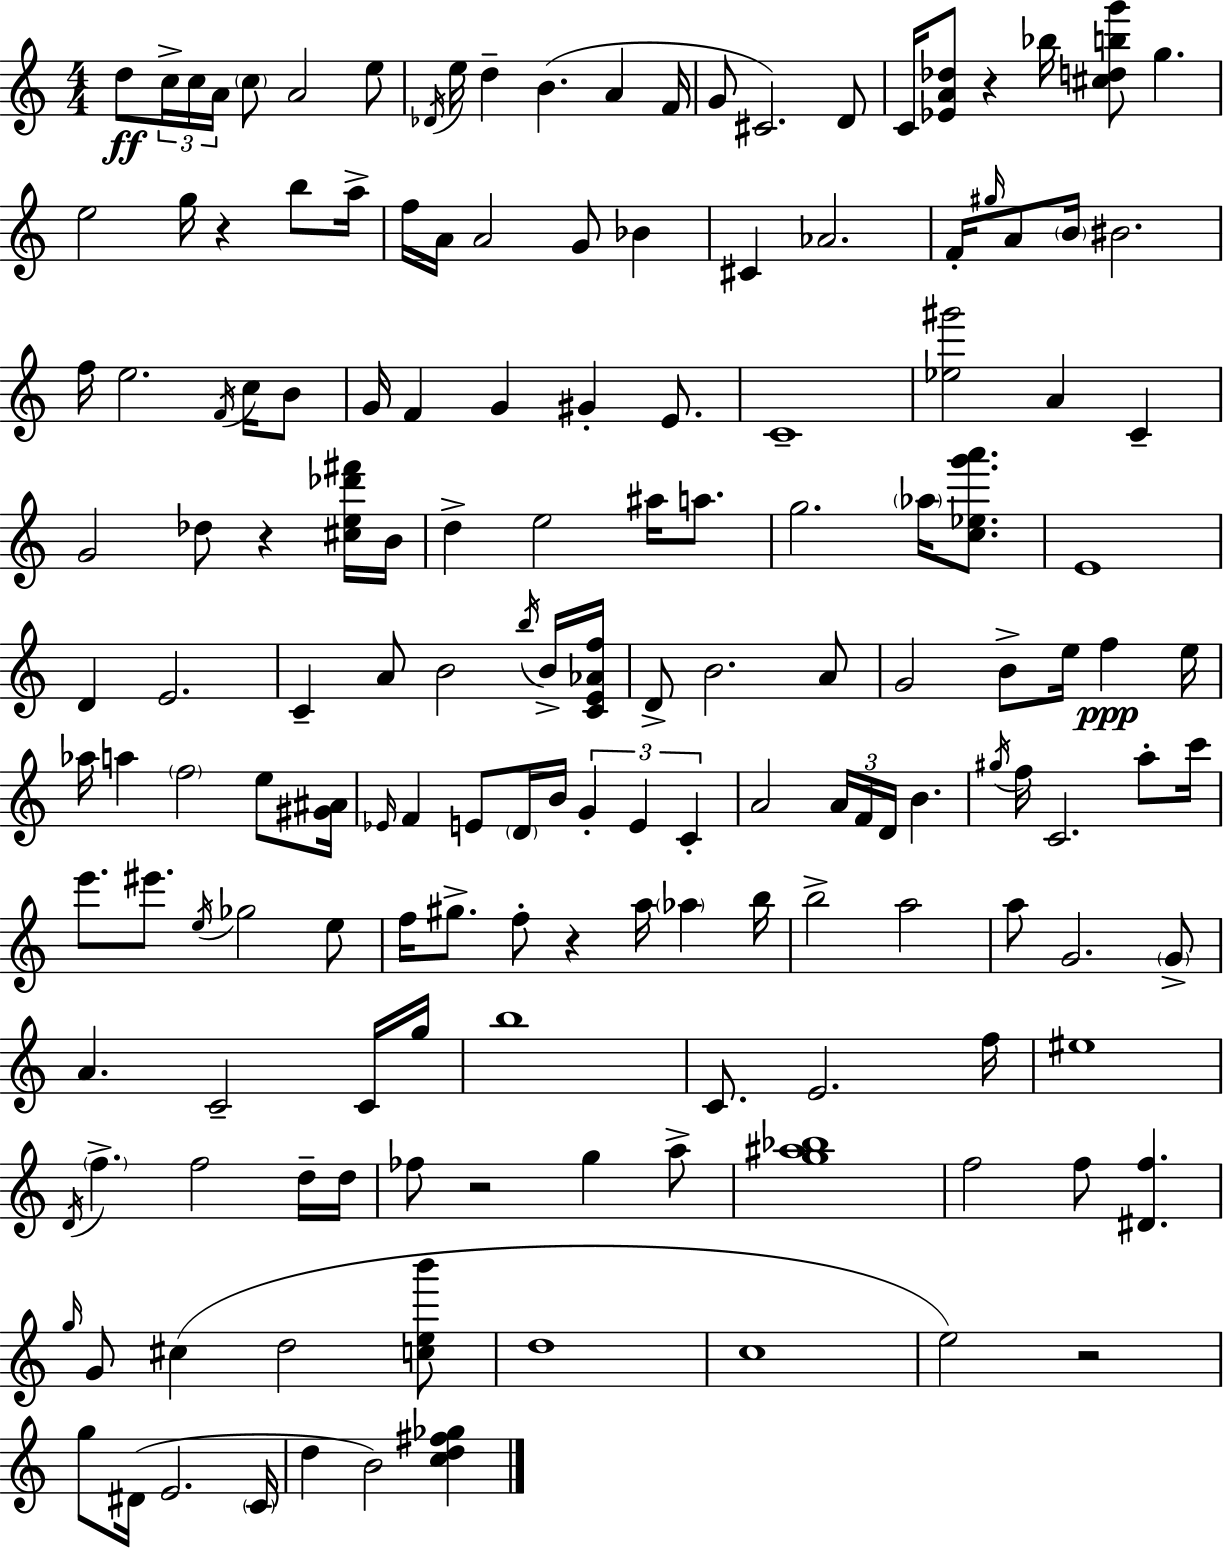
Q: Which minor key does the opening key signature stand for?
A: A minor